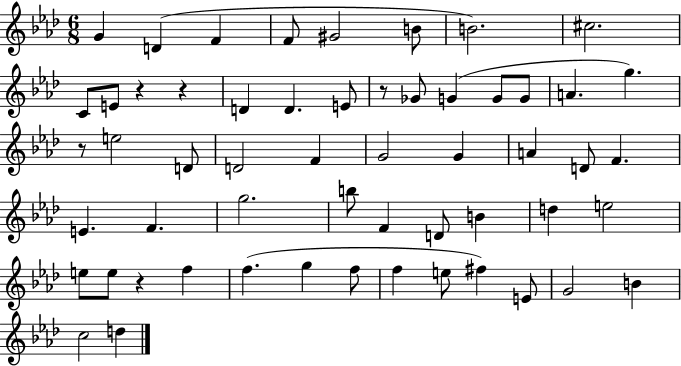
{
  \clef treble
  \numericTimeSignature
  \time 6/8
  \key aes \major
  g'4 d'4( f'4 | f'8 gis'2 b'8 | b'2.) | cis''2. | \break c'8 e'8 r4 r4 | d'4 d'4. e'8 | r8 ges'8 g'4( g'8 g'8 | a'4. g''4.) | \break r8 e''2 d'8 | d'2 f'4 | g'2 g'4 | a'4 d'8 f'4. | \break e'4. f'4. | g''2. | b''8 f'4 d'8 b'4 | d''4 e''2 | \break e''8 e''8 r4 f''4 | f''4.( g''4 f''8 | f''4 e''8 fis''4) e'8 | g'2 b'4 | \break c''2 d''4 | \bar "|."
}